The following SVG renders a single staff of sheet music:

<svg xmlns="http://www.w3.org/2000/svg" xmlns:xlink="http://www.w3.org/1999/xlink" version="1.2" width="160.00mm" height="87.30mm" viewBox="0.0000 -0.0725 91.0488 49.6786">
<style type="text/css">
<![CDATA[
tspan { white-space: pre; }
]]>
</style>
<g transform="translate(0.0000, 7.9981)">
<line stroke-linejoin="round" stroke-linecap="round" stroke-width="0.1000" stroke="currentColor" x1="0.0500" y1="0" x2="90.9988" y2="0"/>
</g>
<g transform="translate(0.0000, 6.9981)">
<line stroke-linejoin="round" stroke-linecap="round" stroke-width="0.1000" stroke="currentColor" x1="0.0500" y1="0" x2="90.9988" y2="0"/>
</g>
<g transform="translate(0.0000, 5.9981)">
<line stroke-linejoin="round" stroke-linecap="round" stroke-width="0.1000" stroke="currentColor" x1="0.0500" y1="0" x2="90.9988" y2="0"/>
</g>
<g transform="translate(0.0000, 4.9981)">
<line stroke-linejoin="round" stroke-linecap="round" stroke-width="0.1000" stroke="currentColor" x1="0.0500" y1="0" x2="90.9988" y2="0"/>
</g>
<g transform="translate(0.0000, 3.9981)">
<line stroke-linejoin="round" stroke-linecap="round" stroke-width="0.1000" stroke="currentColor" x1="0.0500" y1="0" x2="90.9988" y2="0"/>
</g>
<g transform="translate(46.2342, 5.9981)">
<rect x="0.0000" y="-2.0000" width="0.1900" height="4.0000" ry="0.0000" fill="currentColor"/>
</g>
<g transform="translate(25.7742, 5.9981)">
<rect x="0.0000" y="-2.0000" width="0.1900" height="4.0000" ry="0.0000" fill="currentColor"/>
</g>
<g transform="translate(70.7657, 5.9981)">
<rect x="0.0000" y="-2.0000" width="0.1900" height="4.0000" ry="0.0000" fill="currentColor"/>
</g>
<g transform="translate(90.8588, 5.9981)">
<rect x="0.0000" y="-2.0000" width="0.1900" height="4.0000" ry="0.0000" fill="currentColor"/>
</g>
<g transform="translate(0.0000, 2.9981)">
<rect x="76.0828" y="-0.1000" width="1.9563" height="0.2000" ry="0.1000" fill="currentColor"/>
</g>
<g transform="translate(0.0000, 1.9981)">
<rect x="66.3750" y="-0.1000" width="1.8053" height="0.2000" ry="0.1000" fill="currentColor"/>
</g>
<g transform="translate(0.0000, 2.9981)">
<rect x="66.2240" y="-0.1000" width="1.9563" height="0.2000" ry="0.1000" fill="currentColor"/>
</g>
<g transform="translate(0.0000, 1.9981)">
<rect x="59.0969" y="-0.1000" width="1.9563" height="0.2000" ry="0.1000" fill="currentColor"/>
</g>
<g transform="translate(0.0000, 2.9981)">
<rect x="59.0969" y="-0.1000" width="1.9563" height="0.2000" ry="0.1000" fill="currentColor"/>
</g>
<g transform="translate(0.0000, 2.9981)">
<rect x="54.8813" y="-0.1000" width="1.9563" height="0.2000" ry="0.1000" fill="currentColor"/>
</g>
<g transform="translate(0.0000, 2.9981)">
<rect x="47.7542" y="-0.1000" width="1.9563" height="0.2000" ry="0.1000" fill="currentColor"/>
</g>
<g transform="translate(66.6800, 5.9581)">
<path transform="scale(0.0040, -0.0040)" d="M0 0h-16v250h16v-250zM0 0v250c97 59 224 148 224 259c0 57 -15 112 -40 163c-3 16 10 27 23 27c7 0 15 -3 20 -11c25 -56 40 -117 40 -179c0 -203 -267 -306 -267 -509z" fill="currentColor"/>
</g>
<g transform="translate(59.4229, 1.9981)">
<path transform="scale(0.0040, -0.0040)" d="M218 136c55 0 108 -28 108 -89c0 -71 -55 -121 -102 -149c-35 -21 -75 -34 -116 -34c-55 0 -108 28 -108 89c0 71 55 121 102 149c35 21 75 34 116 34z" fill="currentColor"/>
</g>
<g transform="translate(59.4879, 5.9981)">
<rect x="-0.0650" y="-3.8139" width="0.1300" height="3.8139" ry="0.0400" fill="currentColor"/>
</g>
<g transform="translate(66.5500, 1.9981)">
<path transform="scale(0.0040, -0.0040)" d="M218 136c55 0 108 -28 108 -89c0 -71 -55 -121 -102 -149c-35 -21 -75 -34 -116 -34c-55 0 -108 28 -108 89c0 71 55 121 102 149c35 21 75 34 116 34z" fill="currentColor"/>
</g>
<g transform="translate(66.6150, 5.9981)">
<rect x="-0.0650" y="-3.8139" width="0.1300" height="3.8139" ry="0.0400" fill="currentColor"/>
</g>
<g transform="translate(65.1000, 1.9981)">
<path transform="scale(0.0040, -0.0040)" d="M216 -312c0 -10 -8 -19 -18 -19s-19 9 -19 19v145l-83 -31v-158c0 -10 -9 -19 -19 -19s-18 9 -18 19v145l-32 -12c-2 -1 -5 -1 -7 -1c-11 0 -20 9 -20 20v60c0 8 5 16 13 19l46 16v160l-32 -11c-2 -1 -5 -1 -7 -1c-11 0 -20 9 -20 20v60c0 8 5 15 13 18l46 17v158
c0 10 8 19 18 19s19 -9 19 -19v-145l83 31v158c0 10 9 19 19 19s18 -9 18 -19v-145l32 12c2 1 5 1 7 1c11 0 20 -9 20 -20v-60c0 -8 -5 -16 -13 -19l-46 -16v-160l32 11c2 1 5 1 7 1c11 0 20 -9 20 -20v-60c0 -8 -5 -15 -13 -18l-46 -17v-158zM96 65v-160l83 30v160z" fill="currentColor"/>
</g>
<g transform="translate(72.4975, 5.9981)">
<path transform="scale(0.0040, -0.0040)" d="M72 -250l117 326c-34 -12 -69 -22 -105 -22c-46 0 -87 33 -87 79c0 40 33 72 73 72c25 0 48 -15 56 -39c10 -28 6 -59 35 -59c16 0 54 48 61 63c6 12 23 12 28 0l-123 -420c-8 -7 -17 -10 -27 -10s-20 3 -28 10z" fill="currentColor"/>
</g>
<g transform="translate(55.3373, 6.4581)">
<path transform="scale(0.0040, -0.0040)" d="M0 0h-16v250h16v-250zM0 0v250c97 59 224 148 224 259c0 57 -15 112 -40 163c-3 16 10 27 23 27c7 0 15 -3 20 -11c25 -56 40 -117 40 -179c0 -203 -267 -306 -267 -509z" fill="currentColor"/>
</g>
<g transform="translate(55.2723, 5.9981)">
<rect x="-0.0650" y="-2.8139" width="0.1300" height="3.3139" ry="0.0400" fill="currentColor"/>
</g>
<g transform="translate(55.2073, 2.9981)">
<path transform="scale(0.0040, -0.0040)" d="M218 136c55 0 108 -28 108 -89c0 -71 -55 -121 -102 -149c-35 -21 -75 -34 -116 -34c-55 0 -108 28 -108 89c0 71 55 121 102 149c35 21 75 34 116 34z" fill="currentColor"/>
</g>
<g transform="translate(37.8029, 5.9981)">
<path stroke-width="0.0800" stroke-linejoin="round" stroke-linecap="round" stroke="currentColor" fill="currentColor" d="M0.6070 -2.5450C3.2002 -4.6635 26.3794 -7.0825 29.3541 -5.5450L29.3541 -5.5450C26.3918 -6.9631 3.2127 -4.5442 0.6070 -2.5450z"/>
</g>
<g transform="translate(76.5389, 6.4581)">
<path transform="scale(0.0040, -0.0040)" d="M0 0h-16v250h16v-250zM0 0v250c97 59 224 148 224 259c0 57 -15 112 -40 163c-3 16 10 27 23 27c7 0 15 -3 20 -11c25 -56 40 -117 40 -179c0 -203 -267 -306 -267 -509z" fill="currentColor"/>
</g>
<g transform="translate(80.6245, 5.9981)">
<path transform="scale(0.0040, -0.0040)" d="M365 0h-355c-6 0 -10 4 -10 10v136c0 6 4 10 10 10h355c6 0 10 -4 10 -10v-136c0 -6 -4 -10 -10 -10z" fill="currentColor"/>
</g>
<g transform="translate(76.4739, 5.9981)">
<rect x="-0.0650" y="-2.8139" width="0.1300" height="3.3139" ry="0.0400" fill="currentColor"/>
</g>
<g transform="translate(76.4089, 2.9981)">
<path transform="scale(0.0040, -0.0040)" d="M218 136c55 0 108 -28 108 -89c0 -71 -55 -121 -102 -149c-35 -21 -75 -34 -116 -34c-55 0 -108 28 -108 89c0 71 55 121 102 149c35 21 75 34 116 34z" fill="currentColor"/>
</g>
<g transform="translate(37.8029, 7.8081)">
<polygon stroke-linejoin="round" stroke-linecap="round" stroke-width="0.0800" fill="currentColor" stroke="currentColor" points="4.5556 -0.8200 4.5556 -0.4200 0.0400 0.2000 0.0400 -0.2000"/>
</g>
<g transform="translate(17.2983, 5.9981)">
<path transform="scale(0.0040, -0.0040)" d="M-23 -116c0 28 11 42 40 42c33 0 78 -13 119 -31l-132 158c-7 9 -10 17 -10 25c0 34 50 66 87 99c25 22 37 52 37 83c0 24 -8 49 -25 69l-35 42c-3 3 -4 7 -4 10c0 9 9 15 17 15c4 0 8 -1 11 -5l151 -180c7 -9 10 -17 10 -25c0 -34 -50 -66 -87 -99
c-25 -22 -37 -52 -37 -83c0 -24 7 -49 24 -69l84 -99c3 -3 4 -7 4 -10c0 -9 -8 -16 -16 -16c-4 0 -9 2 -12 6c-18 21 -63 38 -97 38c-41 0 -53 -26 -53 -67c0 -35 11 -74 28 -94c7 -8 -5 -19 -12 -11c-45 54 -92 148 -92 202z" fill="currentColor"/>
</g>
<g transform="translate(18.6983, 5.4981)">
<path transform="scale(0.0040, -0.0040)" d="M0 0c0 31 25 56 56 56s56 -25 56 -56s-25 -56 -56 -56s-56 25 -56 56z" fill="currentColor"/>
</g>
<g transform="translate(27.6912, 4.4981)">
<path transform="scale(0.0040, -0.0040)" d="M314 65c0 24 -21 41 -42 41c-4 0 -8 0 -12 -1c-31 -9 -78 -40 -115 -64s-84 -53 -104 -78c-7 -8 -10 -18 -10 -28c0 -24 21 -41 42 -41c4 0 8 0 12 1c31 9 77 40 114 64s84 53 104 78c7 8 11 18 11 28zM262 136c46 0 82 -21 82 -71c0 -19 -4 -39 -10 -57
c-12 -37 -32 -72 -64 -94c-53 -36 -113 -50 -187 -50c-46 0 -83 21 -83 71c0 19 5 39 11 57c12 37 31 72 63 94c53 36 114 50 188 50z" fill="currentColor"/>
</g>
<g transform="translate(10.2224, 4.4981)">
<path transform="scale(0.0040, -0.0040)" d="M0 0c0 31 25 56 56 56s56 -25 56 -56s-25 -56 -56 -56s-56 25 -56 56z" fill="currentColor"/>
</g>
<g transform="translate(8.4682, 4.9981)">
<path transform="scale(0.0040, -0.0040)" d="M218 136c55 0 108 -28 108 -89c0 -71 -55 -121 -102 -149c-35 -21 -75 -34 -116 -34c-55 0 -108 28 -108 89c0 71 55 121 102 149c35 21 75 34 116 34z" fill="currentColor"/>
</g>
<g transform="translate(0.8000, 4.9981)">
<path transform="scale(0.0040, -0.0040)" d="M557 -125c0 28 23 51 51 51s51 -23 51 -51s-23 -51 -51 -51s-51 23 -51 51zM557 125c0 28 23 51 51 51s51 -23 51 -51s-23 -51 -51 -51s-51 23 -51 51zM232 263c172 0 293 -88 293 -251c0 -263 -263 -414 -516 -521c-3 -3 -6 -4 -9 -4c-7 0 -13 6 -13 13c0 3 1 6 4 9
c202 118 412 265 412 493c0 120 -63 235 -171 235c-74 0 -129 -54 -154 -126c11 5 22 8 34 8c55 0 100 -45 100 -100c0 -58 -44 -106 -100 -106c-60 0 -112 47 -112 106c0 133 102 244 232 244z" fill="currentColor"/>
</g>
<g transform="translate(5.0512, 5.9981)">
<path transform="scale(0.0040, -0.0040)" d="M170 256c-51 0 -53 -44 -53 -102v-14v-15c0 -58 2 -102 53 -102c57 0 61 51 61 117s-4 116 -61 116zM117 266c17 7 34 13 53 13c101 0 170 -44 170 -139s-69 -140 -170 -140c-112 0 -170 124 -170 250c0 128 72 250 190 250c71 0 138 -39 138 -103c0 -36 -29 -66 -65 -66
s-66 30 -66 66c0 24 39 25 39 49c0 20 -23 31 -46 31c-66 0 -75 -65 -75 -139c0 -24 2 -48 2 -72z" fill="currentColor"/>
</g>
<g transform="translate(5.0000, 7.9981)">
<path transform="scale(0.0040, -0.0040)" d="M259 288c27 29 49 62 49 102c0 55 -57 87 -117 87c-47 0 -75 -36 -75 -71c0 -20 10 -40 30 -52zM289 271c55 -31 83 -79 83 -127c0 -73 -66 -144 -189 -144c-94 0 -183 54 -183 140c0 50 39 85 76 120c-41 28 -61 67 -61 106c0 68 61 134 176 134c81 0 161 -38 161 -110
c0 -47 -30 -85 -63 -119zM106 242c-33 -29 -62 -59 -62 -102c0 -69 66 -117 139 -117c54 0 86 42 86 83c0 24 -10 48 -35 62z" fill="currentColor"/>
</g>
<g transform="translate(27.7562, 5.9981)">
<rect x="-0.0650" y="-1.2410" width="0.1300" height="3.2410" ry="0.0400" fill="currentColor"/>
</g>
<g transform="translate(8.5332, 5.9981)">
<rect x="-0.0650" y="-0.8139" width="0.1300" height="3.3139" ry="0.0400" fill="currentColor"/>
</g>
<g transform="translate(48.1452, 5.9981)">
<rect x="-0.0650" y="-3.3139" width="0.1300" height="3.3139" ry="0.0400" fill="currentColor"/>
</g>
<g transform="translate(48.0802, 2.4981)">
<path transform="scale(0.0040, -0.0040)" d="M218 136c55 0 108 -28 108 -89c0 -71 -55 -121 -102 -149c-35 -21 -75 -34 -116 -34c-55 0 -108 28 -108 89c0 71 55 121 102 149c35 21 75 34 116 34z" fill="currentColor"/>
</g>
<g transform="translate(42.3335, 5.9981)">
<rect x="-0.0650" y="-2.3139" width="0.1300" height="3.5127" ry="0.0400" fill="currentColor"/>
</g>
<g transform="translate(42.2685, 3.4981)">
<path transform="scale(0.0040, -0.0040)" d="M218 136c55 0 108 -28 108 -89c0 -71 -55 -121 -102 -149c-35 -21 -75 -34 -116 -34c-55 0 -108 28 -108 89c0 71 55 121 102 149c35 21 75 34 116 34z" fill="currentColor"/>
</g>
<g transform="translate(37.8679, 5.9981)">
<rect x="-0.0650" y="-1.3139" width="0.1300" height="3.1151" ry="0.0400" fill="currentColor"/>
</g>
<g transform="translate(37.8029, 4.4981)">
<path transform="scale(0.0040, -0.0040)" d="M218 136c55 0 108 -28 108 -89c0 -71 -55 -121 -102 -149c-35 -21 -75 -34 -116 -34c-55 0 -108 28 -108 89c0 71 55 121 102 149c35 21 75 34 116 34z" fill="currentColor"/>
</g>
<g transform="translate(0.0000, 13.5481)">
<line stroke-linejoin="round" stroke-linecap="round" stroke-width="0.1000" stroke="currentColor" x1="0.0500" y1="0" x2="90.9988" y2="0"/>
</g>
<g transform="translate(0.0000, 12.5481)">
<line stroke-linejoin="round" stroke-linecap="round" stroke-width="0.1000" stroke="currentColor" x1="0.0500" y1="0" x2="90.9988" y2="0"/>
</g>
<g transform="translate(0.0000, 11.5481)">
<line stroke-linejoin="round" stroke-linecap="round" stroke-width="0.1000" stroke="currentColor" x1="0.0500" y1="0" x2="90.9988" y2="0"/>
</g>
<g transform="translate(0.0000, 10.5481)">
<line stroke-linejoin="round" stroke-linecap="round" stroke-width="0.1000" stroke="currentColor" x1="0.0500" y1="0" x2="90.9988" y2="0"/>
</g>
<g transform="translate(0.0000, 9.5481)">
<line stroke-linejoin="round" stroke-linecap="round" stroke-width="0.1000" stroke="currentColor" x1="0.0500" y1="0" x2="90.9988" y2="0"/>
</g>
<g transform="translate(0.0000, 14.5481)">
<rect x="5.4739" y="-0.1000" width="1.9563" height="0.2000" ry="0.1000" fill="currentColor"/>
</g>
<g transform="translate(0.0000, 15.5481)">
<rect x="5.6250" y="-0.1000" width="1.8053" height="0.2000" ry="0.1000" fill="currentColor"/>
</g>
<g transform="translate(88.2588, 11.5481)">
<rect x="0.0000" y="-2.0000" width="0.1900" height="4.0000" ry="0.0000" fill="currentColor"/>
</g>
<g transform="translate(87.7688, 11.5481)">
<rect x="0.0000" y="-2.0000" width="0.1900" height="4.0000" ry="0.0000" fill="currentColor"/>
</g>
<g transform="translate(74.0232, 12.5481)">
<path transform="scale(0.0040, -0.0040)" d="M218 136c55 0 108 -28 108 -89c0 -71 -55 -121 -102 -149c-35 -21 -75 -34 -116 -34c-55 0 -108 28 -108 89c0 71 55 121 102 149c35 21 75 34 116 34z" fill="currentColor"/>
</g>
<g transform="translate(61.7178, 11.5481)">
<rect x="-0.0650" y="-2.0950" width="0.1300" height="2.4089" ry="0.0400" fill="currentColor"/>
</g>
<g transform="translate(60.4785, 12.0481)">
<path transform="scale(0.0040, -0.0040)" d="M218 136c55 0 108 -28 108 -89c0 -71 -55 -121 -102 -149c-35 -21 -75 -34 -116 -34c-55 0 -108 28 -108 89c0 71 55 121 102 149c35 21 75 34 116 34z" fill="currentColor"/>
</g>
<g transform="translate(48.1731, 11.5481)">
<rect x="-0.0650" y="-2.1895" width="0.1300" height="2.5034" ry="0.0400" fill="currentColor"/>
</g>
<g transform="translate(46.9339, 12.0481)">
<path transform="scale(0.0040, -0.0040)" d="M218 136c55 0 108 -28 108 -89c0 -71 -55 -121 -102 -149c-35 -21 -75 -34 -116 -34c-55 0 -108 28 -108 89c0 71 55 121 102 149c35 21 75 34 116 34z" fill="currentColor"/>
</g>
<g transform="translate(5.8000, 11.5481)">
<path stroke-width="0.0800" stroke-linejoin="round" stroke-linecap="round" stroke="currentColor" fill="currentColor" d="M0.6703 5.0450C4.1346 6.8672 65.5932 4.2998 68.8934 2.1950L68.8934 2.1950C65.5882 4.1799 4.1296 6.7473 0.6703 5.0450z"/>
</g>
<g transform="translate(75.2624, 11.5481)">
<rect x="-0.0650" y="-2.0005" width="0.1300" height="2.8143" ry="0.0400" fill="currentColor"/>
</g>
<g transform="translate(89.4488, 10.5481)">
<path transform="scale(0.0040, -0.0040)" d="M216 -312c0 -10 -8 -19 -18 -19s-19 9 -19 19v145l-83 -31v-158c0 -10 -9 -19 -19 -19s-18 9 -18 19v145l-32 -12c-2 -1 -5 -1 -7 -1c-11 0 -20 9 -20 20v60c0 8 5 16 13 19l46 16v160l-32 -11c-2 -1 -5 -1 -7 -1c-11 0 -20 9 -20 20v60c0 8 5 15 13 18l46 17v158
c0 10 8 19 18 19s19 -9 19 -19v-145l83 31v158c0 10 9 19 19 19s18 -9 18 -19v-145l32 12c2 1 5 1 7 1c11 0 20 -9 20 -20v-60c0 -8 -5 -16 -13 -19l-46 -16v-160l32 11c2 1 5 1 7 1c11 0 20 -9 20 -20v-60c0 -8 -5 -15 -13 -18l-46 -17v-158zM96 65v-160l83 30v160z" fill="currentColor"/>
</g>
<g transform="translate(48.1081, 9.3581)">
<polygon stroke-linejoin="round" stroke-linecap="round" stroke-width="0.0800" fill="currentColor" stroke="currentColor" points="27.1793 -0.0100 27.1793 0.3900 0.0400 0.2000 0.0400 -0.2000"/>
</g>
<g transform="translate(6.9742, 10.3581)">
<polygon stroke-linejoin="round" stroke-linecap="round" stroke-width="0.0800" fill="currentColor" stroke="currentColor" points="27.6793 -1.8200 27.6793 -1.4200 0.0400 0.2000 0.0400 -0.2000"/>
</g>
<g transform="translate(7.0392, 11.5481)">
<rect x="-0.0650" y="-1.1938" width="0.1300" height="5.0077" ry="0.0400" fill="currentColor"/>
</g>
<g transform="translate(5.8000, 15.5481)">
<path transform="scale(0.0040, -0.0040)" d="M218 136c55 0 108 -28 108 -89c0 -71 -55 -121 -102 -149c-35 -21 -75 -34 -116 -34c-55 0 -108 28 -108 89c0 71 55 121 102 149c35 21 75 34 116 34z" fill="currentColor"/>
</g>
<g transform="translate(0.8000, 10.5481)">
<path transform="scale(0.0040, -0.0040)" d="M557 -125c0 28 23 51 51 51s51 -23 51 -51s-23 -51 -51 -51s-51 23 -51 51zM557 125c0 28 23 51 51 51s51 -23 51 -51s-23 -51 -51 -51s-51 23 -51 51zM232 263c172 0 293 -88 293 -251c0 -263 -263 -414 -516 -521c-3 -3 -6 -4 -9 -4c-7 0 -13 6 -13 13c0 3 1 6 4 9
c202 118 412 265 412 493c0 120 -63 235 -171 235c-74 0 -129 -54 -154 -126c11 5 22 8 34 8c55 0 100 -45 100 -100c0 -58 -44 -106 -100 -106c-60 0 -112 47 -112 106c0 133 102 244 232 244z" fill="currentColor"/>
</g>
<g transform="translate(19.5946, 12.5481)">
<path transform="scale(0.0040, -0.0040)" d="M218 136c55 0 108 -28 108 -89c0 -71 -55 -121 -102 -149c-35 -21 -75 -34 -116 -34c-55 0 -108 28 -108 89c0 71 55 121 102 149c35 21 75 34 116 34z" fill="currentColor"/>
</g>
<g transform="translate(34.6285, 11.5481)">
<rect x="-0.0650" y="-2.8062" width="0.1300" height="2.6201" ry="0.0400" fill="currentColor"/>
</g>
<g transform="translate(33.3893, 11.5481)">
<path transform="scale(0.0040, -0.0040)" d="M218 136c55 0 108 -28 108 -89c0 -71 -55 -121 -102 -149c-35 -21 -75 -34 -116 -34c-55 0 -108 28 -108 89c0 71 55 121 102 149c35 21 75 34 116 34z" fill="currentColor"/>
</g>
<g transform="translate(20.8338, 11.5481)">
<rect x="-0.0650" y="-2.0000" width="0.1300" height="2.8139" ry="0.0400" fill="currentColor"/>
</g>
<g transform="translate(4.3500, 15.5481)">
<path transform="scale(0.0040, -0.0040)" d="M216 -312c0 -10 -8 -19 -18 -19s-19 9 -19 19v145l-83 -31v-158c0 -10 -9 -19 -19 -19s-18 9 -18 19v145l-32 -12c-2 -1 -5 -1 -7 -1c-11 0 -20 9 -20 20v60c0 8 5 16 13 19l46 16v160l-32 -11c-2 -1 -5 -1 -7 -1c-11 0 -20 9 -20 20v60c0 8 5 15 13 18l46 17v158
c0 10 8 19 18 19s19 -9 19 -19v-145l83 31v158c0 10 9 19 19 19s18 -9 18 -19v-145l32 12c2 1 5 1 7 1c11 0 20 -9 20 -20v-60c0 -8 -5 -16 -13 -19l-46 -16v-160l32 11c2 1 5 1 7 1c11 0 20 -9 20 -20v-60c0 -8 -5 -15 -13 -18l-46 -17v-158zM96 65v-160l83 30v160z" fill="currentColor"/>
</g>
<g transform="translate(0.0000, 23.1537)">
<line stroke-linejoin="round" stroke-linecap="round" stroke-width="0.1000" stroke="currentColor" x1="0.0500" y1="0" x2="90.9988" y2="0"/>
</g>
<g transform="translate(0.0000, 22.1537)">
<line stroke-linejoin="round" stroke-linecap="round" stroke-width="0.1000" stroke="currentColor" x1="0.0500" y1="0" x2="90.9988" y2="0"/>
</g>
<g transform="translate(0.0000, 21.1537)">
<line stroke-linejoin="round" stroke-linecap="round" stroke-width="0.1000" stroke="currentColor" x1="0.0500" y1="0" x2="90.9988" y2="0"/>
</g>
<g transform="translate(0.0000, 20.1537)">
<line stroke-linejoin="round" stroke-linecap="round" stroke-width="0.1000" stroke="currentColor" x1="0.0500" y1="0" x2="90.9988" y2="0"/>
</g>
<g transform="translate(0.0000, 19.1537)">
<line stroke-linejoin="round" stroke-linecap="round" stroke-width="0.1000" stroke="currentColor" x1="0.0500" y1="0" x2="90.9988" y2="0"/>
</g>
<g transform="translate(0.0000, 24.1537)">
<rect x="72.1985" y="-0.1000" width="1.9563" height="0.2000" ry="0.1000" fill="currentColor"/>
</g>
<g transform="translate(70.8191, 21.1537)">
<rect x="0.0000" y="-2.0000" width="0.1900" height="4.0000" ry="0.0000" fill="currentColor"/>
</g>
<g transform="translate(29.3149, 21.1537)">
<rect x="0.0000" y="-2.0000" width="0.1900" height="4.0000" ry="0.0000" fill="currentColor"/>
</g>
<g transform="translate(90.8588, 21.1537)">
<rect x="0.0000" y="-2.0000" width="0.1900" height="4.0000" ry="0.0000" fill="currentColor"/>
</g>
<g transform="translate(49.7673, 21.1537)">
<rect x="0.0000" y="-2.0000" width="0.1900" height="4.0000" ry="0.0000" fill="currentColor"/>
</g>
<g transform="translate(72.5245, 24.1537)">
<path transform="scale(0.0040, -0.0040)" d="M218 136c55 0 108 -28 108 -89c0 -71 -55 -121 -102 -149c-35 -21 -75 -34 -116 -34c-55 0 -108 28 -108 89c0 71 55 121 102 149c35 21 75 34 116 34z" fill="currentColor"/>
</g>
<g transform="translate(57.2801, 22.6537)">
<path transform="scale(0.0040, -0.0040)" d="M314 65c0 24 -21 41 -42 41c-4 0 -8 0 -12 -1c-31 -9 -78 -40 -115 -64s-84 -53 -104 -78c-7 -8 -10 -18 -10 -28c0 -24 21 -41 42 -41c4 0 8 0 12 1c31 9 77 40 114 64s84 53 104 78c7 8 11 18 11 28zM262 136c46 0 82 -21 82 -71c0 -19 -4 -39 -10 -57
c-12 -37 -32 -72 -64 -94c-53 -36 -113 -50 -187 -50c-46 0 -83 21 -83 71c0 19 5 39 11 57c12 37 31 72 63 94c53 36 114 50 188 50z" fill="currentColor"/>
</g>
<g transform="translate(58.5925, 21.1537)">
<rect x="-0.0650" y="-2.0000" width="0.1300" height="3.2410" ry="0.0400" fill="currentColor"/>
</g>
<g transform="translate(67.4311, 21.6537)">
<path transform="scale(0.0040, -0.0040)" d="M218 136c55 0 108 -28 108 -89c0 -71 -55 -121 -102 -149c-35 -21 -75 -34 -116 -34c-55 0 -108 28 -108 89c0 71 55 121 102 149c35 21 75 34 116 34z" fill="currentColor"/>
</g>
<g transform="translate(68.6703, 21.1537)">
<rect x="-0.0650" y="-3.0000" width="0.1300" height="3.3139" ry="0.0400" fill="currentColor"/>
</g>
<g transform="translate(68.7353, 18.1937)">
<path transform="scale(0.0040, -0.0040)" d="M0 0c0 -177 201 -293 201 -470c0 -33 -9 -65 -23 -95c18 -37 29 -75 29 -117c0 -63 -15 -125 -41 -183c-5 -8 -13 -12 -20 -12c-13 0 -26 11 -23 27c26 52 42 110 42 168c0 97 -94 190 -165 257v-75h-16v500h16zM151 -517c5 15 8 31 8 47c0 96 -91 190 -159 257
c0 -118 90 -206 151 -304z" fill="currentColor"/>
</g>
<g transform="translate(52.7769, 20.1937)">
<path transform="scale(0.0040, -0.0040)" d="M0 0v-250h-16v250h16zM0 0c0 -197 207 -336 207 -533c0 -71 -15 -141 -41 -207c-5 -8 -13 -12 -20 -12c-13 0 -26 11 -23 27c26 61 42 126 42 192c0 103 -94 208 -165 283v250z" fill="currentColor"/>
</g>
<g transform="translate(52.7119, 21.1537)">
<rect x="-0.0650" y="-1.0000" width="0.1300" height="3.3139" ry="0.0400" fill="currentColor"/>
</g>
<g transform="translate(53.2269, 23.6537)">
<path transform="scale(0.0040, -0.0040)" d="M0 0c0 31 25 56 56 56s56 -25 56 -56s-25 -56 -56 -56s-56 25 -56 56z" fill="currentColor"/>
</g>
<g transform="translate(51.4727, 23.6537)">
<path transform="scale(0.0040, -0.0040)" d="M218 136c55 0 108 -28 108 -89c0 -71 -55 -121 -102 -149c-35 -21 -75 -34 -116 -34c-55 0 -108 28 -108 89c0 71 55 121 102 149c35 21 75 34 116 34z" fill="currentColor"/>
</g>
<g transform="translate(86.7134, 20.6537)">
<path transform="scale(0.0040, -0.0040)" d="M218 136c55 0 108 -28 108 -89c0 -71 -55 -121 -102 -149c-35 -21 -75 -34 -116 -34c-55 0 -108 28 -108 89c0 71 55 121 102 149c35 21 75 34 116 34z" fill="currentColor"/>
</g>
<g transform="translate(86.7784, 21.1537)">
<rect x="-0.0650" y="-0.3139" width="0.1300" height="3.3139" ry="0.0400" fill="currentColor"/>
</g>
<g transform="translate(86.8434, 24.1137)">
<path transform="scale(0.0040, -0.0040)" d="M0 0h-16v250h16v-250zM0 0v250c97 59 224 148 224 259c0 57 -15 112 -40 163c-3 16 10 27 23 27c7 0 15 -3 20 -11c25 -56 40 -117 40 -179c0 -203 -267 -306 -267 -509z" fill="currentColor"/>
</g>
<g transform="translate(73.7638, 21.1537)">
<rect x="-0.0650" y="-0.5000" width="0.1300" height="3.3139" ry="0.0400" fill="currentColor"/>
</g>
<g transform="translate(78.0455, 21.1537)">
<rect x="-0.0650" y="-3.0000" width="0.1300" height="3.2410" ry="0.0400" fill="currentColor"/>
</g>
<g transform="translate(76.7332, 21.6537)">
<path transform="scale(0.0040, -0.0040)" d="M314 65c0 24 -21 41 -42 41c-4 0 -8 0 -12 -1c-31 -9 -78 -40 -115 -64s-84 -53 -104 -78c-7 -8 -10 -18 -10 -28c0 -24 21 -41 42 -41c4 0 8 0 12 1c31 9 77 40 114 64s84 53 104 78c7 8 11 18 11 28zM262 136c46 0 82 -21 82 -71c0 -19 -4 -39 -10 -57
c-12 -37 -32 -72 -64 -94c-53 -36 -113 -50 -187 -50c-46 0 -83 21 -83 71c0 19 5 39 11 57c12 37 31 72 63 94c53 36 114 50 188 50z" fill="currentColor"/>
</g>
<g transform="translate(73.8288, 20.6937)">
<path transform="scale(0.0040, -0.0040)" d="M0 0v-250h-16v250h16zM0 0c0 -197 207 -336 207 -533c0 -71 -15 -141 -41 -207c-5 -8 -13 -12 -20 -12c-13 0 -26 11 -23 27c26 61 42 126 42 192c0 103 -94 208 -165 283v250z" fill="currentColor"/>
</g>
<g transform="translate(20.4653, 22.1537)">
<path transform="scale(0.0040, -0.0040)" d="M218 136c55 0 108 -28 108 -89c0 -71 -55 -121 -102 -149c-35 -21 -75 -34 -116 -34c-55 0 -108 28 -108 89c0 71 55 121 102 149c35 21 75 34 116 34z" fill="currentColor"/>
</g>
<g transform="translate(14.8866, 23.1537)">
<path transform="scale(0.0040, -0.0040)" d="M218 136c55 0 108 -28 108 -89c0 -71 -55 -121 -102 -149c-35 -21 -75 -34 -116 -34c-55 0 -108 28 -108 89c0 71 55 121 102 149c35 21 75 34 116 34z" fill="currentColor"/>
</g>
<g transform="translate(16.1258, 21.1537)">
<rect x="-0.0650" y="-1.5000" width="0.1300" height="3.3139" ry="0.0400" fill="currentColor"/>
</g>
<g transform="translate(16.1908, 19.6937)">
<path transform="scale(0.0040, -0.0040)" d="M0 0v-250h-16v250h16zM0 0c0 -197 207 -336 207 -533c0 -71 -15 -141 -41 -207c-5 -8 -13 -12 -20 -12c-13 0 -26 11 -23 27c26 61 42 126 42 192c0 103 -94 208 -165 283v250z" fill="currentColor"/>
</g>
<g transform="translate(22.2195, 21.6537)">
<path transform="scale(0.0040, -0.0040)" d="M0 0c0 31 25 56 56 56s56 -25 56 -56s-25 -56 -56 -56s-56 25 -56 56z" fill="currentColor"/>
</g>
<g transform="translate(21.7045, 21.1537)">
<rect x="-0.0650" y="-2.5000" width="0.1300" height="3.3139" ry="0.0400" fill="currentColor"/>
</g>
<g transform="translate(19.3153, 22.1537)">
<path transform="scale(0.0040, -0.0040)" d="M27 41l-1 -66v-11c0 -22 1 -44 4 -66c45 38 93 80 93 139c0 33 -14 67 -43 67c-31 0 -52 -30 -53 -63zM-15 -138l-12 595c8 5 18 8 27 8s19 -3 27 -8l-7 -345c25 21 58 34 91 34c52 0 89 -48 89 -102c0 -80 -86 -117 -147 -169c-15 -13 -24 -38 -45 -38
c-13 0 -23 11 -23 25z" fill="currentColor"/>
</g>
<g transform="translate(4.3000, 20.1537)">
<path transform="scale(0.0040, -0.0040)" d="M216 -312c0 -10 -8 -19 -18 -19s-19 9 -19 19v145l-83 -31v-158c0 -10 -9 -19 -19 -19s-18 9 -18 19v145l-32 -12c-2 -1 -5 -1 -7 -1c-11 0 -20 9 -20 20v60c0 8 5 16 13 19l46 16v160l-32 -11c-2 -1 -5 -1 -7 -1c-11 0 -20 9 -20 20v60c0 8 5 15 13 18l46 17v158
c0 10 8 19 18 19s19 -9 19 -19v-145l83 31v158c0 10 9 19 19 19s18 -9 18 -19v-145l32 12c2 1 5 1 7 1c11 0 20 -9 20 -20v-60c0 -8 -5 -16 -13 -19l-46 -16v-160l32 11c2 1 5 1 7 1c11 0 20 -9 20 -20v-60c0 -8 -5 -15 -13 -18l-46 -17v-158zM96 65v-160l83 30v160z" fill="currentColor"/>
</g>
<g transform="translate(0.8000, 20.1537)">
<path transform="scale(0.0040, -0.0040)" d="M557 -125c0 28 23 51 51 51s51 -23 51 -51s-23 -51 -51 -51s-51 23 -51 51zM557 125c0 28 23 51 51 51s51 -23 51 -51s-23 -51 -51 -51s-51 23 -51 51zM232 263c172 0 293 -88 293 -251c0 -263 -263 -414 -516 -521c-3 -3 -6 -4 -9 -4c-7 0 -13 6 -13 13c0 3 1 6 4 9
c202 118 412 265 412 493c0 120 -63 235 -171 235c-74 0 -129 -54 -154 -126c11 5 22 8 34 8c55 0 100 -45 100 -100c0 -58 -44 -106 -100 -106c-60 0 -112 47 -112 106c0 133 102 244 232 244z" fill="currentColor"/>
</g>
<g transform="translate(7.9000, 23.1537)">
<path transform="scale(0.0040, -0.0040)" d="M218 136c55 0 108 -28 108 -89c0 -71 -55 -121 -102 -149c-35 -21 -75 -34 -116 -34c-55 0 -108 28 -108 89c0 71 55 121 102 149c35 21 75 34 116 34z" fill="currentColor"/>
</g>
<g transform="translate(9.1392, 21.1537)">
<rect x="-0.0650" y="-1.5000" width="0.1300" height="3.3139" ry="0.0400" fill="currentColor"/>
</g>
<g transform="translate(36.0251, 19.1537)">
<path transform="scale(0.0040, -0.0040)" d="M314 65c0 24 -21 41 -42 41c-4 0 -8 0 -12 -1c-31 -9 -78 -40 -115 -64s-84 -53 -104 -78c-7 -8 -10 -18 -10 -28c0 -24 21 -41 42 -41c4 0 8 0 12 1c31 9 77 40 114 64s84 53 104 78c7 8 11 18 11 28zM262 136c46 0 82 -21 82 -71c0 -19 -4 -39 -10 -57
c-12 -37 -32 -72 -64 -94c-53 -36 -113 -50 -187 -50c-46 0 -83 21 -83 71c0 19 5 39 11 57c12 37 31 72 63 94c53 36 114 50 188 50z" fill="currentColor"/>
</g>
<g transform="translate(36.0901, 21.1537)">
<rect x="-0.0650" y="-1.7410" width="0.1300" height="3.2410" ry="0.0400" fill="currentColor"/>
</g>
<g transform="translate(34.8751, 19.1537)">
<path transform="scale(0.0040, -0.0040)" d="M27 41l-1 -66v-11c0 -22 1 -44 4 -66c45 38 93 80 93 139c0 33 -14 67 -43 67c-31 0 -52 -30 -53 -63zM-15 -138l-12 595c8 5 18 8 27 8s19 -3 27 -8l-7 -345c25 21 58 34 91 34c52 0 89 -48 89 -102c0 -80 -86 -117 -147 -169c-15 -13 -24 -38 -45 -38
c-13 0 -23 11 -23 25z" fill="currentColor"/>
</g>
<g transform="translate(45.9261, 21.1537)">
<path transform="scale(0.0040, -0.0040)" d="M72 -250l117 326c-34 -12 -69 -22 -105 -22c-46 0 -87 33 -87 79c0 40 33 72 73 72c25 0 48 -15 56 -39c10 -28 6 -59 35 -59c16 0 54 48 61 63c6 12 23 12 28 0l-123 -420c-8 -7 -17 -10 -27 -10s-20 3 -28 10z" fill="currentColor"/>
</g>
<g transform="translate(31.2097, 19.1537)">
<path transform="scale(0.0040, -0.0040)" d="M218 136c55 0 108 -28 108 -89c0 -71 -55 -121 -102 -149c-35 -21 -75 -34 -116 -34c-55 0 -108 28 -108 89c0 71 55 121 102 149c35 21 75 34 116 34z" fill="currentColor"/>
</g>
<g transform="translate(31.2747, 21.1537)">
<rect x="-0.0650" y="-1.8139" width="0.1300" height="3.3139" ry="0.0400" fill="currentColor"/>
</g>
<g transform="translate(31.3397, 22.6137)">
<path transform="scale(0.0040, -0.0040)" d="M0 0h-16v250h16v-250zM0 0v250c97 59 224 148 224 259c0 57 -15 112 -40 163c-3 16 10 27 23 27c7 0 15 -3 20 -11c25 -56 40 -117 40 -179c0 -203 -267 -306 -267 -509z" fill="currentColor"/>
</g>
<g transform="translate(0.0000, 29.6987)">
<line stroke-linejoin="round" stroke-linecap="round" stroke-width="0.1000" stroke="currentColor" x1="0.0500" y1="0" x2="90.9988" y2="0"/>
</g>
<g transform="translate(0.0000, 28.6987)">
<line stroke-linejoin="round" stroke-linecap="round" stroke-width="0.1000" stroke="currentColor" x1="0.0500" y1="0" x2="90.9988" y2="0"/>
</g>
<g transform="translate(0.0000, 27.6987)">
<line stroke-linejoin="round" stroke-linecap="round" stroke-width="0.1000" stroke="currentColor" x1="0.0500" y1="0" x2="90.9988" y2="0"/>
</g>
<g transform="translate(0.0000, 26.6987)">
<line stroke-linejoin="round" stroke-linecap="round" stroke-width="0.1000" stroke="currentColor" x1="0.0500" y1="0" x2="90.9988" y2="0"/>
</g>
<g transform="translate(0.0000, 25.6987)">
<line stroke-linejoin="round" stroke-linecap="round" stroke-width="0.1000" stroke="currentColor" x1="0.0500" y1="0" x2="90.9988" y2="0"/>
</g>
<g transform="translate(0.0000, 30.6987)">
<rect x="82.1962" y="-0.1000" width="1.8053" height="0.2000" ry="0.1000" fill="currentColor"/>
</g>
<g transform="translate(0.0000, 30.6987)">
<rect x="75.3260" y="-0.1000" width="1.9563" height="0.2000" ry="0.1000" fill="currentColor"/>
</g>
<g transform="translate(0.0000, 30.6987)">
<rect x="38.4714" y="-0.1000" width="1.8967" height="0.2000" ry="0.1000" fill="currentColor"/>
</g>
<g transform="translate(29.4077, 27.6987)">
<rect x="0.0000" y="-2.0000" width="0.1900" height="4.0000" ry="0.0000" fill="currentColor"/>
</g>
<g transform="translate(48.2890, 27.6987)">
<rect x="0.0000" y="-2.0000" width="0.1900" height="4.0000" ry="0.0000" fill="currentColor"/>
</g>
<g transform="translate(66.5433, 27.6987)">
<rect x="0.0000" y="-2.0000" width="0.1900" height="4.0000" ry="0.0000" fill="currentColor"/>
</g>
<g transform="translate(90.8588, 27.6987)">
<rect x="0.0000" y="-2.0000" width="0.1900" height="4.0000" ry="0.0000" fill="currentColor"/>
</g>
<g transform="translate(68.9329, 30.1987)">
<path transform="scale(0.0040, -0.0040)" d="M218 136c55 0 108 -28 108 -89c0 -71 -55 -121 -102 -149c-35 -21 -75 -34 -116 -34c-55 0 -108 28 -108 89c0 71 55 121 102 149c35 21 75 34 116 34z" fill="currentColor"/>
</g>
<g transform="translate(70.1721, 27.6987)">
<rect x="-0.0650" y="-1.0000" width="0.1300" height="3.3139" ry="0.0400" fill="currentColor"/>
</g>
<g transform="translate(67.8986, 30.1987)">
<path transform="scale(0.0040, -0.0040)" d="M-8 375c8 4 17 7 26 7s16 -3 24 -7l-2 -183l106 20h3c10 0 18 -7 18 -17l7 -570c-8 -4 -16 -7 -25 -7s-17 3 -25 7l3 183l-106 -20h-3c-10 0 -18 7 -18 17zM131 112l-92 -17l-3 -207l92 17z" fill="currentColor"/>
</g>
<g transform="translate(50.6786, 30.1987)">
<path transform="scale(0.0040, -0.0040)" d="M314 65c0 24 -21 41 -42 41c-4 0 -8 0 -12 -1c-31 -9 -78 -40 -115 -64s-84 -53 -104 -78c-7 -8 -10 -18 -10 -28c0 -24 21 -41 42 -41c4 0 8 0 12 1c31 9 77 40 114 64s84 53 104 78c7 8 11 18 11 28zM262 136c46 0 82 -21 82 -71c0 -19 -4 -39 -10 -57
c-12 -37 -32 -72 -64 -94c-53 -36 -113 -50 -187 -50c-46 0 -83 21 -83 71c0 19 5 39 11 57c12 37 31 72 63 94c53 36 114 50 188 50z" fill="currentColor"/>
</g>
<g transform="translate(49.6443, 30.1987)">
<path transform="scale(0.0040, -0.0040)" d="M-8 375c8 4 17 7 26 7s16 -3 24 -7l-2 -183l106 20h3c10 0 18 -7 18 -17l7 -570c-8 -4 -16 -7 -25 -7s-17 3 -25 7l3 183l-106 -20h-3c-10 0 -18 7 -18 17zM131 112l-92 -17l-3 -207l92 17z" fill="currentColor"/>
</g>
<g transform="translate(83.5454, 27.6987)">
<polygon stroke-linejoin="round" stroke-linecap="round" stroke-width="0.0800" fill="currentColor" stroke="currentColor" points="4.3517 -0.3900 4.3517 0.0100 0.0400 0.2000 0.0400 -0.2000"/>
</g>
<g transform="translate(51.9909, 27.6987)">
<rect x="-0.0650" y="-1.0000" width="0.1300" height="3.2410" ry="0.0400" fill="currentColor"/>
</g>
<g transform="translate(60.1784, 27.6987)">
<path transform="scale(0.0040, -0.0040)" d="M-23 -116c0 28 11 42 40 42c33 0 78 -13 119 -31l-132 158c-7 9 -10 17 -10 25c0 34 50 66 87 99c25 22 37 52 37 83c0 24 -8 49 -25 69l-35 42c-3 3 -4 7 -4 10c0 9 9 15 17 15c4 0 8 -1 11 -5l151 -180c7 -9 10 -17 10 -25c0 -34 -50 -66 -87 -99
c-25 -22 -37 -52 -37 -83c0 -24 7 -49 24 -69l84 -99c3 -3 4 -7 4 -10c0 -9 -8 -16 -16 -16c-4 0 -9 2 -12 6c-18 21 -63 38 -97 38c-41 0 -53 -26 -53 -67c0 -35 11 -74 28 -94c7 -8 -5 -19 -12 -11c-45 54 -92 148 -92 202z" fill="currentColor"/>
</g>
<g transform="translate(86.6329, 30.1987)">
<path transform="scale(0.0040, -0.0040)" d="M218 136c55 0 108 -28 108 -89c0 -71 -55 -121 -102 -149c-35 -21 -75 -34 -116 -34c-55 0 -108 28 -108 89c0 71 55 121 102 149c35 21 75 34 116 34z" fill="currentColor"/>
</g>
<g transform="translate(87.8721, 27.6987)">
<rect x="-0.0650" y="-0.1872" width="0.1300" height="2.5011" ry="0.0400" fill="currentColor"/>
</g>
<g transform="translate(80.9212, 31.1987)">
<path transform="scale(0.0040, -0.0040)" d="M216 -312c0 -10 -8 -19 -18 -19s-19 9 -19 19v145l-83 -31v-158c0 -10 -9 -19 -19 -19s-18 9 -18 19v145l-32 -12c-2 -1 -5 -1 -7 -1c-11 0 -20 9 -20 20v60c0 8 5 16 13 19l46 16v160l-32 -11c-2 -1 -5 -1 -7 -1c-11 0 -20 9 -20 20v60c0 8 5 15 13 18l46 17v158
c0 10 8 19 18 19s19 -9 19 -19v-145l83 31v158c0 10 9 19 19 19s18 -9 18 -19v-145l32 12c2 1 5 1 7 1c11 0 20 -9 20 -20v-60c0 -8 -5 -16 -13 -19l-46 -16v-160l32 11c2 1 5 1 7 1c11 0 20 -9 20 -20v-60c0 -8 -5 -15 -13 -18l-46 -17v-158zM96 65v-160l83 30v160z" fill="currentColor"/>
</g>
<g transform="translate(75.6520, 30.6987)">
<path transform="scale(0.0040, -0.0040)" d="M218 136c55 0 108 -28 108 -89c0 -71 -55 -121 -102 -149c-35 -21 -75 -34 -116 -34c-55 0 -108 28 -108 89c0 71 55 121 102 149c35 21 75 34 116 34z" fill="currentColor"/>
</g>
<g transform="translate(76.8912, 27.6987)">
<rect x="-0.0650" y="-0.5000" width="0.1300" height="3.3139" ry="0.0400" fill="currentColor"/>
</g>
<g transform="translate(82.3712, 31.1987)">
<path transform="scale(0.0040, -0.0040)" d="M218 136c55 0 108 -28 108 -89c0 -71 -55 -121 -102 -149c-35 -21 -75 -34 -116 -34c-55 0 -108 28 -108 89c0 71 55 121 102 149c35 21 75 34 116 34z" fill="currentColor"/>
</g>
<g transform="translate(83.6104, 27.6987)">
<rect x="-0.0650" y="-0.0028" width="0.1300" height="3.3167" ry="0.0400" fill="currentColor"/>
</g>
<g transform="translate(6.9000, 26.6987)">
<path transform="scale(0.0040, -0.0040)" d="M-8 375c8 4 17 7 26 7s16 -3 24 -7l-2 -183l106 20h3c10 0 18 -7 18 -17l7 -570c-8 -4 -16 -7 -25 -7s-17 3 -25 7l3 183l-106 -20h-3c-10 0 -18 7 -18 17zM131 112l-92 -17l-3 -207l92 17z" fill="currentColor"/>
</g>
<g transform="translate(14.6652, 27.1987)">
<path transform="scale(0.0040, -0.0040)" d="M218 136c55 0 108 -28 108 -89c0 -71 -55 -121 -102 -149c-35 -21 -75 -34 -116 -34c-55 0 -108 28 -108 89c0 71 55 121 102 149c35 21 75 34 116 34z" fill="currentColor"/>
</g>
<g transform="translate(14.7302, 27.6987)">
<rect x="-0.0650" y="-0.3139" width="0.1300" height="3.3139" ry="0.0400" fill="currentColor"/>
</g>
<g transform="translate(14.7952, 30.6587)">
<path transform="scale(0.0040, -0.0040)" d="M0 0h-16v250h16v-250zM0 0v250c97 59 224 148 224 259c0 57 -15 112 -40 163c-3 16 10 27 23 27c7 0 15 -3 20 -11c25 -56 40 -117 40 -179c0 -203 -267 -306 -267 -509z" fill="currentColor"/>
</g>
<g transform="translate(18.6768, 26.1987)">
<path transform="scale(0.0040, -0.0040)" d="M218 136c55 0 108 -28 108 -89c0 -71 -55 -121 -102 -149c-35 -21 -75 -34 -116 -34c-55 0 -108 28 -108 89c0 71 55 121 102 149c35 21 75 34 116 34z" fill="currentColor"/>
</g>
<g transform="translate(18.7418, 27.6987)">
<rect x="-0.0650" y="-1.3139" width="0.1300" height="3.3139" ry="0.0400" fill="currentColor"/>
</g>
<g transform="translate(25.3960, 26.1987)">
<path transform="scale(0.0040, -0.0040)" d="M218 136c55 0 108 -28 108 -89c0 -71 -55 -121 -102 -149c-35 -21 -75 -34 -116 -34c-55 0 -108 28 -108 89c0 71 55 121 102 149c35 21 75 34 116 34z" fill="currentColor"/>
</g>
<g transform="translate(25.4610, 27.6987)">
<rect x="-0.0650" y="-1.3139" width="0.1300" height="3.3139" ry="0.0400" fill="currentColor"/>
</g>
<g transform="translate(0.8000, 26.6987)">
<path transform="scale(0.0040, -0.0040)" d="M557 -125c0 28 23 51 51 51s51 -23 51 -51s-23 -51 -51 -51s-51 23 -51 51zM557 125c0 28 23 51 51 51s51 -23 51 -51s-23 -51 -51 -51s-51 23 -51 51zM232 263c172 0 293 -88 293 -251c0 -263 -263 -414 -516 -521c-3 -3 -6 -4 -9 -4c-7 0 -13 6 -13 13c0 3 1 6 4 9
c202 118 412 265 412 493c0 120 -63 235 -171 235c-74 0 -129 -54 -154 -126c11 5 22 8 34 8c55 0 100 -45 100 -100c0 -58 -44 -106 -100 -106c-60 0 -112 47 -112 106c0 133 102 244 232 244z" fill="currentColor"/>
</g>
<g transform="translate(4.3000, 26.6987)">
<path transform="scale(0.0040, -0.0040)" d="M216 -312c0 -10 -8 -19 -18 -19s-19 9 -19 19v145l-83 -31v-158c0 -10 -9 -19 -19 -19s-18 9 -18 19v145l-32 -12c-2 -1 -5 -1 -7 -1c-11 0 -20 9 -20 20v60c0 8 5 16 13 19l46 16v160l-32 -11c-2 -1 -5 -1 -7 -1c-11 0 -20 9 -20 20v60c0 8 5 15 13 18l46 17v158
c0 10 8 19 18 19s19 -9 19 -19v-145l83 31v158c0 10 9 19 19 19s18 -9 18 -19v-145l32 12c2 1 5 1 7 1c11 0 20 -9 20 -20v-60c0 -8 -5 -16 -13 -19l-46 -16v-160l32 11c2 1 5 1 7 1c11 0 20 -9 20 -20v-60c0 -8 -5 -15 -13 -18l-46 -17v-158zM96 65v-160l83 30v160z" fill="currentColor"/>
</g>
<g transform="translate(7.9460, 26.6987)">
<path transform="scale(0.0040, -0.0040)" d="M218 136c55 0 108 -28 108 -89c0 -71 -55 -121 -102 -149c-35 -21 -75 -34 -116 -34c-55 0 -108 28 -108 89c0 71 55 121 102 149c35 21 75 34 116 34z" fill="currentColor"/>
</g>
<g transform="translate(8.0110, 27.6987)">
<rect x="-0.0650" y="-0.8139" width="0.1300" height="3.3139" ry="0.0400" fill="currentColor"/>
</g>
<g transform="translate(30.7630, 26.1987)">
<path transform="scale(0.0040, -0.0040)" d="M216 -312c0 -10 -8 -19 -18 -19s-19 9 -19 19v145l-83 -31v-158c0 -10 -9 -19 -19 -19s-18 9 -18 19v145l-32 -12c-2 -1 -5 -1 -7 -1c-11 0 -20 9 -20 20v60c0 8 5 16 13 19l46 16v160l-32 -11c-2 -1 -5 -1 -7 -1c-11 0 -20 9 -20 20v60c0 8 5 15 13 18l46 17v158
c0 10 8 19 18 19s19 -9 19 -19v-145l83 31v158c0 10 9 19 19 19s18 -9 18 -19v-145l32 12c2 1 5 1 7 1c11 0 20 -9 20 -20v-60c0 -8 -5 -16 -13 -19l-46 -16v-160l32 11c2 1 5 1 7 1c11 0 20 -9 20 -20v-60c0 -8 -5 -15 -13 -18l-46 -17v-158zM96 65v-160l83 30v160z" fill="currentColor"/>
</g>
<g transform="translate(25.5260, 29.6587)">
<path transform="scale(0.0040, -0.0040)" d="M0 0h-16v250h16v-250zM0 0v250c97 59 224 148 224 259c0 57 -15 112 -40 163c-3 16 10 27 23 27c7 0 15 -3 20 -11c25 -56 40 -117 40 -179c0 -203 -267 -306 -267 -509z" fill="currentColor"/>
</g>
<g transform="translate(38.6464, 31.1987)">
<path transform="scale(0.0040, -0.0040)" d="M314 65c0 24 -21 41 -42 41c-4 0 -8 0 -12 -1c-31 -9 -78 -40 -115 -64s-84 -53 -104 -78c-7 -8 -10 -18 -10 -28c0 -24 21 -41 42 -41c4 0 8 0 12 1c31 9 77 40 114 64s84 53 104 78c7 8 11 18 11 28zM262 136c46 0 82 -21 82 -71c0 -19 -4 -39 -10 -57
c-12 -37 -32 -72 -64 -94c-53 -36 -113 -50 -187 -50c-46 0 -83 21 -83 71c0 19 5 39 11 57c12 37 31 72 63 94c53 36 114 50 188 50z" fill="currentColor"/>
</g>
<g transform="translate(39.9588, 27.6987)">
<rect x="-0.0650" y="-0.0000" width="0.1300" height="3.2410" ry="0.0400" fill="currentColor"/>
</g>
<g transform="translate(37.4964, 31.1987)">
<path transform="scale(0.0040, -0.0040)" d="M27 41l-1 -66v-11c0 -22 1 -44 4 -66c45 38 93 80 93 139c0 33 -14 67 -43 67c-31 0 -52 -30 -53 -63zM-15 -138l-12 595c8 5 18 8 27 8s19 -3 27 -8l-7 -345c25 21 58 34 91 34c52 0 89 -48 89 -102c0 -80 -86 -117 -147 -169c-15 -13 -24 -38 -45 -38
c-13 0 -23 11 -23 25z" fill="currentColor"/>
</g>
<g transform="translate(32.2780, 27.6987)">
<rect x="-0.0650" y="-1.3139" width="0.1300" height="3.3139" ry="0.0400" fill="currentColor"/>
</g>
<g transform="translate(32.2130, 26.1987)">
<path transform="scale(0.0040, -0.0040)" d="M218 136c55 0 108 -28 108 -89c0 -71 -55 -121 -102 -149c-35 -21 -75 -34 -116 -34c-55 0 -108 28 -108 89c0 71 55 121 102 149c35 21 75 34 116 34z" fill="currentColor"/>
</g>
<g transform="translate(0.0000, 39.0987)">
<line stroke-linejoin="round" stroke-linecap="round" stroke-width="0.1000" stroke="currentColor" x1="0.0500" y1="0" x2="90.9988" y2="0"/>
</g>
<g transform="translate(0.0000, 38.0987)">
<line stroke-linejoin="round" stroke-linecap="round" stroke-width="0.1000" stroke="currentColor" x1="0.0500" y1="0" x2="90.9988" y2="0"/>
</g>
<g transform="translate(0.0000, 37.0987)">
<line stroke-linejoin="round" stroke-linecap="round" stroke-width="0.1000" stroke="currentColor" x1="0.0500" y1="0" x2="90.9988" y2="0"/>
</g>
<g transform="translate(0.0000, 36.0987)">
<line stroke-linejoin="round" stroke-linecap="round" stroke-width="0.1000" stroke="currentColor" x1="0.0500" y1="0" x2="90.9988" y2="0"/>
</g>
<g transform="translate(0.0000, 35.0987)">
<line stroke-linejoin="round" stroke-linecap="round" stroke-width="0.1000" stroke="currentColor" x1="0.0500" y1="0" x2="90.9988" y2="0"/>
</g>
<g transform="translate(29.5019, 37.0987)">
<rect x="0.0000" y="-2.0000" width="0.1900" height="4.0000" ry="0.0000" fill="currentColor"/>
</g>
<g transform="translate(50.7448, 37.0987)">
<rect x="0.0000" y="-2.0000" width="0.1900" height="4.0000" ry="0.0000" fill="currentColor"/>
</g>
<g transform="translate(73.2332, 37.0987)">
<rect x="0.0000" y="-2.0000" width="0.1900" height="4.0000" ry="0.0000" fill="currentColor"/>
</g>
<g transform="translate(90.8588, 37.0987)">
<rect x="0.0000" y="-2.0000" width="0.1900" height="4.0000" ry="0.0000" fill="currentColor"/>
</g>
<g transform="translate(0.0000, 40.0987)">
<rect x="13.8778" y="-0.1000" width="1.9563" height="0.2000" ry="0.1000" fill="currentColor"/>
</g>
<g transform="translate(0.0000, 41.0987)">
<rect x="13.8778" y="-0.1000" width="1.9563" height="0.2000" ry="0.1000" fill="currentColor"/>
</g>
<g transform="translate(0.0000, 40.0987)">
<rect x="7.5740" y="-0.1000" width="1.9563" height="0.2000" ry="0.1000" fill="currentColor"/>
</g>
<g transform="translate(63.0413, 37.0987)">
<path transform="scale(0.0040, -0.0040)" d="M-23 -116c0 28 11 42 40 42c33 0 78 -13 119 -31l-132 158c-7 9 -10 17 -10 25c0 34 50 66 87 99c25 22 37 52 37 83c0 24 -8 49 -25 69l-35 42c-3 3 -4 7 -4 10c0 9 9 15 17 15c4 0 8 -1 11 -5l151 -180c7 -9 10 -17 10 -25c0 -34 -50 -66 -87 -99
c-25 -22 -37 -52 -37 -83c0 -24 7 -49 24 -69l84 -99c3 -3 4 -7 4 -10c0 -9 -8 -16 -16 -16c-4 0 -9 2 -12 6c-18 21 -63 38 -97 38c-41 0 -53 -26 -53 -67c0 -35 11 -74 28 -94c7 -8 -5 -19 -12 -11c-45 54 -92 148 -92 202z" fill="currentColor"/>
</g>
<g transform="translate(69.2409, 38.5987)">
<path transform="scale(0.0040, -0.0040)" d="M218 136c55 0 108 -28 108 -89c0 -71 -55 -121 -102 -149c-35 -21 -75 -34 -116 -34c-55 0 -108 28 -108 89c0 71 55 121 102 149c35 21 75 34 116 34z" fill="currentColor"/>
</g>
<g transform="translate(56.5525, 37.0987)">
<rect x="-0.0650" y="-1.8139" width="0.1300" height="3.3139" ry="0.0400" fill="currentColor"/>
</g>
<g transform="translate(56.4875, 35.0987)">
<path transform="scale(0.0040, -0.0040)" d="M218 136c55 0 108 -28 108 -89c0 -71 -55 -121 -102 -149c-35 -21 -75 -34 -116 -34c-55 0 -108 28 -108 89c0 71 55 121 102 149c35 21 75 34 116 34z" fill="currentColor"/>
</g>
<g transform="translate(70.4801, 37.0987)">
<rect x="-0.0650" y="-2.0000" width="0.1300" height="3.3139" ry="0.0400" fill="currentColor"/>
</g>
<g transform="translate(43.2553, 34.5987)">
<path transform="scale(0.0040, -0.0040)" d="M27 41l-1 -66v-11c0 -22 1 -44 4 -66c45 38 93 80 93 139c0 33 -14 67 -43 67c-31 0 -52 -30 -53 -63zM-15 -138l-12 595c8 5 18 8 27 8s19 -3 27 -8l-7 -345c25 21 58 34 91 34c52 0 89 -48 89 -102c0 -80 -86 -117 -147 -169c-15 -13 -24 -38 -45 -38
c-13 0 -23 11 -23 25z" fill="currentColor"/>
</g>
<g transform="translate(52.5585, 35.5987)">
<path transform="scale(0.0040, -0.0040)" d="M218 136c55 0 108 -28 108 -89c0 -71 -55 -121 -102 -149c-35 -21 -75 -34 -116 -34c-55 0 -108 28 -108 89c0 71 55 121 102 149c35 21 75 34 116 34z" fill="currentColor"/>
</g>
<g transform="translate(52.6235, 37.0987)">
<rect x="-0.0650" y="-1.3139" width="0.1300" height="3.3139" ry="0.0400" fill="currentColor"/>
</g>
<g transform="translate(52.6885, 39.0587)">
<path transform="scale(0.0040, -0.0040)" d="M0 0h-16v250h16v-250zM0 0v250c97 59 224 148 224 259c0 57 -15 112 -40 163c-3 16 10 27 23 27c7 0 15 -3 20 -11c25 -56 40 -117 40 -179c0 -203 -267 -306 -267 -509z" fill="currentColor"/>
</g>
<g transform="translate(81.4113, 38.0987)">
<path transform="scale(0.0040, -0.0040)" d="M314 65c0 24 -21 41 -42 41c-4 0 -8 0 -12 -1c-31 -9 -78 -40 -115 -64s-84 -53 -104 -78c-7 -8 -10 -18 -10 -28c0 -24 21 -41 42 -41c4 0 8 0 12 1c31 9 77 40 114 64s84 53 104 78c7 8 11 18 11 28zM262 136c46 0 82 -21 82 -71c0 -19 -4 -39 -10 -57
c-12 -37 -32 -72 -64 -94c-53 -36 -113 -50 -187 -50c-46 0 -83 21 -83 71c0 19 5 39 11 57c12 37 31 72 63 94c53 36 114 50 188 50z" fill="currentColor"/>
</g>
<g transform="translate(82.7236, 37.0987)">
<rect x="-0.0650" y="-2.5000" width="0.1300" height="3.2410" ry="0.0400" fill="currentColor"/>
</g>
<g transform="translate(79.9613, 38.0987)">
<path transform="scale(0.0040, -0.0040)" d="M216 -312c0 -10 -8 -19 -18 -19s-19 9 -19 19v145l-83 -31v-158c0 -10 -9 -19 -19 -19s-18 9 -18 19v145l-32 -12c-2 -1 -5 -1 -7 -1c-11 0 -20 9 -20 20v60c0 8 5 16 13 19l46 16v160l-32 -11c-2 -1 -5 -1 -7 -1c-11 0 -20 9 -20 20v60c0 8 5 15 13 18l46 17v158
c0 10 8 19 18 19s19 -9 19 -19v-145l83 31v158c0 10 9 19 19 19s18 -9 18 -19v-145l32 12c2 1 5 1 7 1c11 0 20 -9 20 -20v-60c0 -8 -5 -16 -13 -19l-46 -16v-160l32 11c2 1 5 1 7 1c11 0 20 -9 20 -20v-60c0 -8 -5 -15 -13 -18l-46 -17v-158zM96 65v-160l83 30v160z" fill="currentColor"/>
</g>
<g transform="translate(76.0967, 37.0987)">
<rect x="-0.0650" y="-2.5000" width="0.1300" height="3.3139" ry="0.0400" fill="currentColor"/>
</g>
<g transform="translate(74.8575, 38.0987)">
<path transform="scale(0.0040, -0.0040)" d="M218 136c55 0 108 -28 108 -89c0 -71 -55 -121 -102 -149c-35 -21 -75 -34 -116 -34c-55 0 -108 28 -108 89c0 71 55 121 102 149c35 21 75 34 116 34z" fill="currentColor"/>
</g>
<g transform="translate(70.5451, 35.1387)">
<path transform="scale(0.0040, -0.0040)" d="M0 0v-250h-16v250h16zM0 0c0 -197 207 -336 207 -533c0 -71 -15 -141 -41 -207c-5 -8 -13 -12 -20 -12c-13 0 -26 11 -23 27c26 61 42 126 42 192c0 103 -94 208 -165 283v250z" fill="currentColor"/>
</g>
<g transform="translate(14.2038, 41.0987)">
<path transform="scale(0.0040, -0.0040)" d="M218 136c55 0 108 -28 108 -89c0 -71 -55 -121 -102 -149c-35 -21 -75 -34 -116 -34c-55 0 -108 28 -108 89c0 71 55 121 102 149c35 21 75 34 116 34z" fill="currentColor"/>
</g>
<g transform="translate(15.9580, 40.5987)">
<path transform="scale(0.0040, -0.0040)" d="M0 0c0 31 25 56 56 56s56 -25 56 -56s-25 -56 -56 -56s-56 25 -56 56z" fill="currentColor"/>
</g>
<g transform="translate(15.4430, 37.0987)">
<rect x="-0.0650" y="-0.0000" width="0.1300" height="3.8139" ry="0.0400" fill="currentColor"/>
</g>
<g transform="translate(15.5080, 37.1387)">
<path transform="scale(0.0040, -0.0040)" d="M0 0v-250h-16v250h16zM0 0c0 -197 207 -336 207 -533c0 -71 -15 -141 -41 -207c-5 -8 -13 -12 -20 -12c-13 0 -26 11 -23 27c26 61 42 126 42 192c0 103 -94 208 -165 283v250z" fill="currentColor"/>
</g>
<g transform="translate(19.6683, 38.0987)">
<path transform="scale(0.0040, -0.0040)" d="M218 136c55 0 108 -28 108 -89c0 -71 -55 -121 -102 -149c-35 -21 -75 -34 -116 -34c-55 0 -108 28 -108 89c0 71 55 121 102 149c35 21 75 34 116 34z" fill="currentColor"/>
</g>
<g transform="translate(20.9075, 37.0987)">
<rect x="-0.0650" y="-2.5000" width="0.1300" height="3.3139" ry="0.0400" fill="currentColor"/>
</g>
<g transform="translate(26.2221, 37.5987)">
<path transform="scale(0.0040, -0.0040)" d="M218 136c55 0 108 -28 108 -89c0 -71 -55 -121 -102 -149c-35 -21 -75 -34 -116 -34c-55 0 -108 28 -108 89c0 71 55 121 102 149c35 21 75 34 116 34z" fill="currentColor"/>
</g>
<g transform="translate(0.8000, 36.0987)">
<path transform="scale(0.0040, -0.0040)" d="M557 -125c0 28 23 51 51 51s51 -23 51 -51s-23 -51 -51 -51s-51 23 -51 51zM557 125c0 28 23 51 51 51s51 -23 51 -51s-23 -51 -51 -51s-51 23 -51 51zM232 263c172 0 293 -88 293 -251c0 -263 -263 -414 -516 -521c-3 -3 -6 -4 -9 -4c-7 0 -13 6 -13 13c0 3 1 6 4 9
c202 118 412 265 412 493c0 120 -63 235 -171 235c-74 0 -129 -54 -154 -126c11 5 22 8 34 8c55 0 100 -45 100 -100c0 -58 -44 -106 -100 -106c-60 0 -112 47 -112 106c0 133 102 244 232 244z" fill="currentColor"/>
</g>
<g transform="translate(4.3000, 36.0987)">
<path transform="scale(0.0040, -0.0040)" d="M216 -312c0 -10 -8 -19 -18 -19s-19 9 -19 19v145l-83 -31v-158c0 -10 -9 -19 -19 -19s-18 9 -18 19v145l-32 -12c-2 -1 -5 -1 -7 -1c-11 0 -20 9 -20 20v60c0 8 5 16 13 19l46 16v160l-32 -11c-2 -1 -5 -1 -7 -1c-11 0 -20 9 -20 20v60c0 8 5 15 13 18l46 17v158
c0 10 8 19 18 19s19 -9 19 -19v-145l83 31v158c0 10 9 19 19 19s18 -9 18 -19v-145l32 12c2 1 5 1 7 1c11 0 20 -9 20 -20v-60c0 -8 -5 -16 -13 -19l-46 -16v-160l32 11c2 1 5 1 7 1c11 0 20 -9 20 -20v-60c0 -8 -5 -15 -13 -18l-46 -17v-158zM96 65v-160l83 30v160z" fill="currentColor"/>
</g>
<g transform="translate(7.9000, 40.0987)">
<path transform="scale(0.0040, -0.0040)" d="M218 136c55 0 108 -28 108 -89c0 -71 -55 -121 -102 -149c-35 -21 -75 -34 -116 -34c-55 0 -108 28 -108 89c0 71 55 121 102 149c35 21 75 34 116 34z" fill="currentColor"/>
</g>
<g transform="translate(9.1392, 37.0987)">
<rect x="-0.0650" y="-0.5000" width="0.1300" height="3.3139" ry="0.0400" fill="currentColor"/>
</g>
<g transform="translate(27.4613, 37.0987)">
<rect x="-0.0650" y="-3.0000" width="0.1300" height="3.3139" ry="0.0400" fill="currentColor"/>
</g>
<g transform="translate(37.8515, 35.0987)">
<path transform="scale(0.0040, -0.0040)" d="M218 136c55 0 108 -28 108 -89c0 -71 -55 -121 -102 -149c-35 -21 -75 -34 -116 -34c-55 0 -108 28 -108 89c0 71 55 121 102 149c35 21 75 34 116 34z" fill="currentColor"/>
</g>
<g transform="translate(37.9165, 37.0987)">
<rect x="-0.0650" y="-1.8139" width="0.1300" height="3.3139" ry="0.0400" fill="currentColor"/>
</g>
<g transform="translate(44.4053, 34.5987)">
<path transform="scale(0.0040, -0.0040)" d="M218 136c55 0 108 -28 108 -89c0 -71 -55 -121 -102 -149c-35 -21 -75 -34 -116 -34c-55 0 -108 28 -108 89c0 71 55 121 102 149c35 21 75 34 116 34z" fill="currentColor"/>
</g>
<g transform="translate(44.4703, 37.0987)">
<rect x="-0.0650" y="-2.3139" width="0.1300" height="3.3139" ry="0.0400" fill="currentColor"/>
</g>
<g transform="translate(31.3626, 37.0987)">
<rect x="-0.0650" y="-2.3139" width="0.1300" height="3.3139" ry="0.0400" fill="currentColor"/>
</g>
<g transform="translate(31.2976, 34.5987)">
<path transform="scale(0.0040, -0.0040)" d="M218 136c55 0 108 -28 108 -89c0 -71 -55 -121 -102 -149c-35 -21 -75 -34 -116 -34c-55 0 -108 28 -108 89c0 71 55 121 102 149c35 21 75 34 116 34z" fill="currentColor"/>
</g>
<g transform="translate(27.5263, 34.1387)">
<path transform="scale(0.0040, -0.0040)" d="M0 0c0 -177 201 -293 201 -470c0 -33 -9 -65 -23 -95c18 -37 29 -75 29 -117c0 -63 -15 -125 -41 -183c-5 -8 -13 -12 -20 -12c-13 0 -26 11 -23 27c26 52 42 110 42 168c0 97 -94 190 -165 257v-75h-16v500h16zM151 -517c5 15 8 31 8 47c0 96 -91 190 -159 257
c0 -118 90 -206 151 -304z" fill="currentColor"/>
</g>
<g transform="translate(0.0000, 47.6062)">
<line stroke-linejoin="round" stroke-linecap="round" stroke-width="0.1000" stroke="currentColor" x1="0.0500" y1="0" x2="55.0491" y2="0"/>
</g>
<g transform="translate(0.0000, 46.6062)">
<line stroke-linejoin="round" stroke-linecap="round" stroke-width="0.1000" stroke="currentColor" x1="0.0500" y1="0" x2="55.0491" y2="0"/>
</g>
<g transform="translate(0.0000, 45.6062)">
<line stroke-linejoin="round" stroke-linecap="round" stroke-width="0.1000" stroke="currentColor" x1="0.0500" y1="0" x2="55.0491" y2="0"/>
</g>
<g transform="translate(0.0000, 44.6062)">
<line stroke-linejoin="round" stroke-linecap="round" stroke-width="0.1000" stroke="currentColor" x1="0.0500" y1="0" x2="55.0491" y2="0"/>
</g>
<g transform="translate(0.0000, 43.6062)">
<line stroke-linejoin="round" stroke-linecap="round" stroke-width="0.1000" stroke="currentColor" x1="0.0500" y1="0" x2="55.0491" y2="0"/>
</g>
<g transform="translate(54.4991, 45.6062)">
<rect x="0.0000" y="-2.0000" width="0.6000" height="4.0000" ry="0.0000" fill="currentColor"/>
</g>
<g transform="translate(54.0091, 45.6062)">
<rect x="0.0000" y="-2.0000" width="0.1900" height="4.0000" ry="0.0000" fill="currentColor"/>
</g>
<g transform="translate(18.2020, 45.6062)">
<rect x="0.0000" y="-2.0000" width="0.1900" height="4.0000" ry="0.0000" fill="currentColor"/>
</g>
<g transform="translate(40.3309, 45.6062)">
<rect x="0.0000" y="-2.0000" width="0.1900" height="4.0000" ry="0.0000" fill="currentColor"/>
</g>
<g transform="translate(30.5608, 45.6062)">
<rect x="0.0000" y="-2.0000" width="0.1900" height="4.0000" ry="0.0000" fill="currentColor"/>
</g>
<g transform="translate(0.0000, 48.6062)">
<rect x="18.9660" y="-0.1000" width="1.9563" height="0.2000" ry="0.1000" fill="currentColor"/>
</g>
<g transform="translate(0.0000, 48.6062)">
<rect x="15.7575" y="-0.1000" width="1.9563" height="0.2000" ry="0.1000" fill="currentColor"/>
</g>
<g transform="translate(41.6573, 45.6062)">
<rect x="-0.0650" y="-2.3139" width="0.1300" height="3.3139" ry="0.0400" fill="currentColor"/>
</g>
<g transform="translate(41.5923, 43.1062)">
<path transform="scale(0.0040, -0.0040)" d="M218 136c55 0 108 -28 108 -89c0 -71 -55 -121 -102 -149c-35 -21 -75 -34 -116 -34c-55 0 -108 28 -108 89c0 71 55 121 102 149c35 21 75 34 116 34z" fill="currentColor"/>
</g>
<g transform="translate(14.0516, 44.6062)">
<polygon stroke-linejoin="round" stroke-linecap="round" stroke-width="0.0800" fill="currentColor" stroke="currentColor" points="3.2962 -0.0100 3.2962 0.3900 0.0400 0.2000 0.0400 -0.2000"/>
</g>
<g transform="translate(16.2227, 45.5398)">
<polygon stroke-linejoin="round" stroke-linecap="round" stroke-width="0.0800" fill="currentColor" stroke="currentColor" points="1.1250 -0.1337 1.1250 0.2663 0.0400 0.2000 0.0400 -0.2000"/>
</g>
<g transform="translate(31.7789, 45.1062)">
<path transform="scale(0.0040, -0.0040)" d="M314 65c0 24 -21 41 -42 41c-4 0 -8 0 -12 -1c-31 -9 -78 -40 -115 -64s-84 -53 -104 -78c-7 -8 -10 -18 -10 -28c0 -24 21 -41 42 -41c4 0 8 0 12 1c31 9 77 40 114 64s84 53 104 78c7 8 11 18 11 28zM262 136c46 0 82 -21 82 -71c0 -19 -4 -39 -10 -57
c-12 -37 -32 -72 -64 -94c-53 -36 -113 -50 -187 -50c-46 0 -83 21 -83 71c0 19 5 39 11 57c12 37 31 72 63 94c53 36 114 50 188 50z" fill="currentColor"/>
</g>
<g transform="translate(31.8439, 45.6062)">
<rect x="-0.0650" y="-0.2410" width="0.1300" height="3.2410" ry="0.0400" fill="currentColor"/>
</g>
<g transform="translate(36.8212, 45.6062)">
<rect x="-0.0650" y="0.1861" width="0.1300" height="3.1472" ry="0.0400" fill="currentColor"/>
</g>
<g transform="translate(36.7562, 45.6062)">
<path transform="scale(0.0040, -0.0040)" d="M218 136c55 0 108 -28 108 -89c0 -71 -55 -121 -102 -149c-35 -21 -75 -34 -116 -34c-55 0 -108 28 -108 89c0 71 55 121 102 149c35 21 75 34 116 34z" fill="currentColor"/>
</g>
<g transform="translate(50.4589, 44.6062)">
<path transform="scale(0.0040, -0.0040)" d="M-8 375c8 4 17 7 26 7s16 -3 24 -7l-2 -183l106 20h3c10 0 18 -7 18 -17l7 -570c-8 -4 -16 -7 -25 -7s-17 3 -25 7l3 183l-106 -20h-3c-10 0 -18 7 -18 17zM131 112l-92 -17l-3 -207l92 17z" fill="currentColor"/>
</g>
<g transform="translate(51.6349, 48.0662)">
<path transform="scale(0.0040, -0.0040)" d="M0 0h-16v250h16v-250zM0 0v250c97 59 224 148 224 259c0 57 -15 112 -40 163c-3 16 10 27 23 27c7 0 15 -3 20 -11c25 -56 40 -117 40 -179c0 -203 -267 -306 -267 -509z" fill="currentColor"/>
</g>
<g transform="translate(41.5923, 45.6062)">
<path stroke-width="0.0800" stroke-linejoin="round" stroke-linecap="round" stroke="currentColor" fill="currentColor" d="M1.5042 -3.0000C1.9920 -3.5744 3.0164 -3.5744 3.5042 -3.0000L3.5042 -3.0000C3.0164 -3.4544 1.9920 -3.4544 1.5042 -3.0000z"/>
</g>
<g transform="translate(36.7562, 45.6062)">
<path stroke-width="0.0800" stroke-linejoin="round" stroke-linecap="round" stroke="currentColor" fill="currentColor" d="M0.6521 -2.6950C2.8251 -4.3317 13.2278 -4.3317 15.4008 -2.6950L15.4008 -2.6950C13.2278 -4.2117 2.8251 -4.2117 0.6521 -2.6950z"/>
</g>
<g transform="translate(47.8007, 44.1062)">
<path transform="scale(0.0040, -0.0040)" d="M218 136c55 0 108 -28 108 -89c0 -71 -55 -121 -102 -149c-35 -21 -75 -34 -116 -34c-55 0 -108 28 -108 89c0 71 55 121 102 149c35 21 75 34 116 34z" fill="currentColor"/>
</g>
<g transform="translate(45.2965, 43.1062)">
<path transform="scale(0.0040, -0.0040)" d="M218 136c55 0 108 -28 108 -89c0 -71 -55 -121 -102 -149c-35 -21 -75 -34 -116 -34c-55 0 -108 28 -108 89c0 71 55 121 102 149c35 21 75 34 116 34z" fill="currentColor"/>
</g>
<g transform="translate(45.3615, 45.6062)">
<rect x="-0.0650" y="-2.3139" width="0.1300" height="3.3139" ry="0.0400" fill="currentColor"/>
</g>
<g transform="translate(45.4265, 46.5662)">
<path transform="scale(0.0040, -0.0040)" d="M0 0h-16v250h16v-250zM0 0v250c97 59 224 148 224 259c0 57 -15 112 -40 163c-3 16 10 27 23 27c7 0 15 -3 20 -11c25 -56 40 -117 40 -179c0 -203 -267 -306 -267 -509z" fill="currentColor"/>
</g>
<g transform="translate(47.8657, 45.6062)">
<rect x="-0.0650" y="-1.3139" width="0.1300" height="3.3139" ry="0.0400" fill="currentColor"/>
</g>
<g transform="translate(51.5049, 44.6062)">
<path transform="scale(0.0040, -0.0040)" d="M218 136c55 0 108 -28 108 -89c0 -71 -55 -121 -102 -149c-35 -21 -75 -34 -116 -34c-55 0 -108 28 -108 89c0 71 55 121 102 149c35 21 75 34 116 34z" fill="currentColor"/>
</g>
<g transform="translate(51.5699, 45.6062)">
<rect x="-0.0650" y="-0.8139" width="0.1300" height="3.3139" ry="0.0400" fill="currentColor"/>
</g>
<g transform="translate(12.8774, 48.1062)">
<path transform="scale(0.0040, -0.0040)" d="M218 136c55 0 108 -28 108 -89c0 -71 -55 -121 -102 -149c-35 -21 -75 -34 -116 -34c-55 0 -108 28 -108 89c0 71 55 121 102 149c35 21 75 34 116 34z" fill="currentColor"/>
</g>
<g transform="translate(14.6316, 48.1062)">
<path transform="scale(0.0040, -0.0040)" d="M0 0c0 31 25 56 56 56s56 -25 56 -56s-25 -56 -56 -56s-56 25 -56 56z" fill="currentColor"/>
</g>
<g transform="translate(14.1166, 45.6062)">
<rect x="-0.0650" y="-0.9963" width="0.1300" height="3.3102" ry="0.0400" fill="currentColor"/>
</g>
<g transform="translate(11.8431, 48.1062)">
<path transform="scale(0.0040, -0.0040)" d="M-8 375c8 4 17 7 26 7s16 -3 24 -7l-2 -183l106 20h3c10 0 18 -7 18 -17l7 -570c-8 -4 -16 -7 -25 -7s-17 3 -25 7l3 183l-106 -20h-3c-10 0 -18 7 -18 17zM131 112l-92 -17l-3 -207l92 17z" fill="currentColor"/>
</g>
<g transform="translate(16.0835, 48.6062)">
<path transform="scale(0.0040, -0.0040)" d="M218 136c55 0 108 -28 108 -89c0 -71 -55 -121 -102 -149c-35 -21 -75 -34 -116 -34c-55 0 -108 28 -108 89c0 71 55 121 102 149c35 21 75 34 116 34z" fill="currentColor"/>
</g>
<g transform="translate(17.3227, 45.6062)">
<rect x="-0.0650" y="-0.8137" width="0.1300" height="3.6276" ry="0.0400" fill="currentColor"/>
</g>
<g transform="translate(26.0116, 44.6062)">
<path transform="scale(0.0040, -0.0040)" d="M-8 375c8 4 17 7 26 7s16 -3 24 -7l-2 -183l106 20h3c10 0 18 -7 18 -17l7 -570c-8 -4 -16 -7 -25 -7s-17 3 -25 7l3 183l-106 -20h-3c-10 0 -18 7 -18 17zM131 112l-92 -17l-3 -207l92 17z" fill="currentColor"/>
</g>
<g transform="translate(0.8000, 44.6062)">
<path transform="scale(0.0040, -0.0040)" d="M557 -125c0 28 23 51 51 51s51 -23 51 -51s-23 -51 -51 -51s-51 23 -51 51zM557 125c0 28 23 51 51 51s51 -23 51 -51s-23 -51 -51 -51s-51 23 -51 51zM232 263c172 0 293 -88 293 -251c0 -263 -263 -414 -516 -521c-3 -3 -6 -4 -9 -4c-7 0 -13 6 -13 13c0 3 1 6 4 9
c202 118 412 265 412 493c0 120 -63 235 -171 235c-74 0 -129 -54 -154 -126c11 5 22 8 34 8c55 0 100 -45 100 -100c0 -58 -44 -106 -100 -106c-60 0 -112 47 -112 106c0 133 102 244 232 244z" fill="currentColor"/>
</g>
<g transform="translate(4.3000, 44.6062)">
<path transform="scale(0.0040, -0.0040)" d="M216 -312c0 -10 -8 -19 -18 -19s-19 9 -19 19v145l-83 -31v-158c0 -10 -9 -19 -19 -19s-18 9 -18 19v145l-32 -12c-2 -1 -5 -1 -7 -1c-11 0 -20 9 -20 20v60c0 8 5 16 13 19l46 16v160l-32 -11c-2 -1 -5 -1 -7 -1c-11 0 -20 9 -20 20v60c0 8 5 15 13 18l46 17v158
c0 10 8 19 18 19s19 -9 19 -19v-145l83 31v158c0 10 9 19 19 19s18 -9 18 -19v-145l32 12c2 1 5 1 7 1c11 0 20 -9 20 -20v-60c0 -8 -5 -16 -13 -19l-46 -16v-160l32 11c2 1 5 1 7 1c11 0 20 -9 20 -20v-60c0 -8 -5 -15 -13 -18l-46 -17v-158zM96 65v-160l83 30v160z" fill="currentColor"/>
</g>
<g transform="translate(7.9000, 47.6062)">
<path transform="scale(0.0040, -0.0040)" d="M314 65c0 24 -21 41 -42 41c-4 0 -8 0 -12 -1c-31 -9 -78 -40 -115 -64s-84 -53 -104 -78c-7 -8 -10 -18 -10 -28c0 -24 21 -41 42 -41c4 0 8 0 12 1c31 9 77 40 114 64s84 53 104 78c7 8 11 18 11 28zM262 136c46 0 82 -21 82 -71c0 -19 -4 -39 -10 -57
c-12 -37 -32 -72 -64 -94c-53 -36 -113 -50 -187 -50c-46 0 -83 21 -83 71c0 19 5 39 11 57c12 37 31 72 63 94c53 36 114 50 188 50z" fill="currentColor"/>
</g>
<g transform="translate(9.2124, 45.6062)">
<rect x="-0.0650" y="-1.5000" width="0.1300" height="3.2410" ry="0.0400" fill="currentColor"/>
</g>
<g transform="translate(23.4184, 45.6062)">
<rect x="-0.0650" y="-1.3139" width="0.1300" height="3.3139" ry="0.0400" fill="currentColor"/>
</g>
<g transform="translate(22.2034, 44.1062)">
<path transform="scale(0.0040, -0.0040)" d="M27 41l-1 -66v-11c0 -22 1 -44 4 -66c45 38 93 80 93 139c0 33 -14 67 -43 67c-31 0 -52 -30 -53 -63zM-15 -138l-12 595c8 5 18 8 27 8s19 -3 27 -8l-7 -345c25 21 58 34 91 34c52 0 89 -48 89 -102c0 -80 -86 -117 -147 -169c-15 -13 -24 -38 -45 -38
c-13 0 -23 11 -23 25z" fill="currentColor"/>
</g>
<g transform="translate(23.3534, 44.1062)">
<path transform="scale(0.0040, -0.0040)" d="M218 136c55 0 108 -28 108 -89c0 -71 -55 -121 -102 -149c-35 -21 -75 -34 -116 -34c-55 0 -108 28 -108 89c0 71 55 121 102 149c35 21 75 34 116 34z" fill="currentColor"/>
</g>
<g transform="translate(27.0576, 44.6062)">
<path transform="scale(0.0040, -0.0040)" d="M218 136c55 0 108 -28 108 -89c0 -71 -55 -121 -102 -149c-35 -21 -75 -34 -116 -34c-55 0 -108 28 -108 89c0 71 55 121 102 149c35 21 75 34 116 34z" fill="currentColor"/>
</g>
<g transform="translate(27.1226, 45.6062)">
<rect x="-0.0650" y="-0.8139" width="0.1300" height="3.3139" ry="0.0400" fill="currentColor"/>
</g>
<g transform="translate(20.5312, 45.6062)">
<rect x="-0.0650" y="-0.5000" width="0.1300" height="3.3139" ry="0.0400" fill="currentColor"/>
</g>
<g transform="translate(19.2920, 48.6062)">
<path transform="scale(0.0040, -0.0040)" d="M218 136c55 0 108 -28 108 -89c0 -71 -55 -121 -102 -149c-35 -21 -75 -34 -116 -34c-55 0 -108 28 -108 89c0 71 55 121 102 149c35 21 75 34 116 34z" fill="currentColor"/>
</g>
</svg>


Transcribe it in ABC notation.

X:1
T:
M:6/8
L:1/8
K:C clef=bass
F,3 z3 | G,4 (G, B, | D2 C E2 ^E) | z C z4 |
(^C,, B,, D, =C, =C, B,,) ||
K:Em clef=bass
G,,2 G,, _B,,3 | A, _A,4 z | F,,3/2 A,,4 C,/2 | E,, C,4 E, |
=F,2 E, G,2 G, | ^G,2 _D,,4 | =F,,4 z2 | =F,,2 E,,2 ^D,, =F,, |
E,,2 C,,3/2 B,,2 C,/2 | B,2 A,2 _B,2 | G, A,2 z2 A,, | B,,2 ^B,,4 |
G,,4 =F,,3/2 E,,/2 | E,,2 _G,2 =F,2 | E,4 (D,2 | B,2- B, G,2 =F,) |]